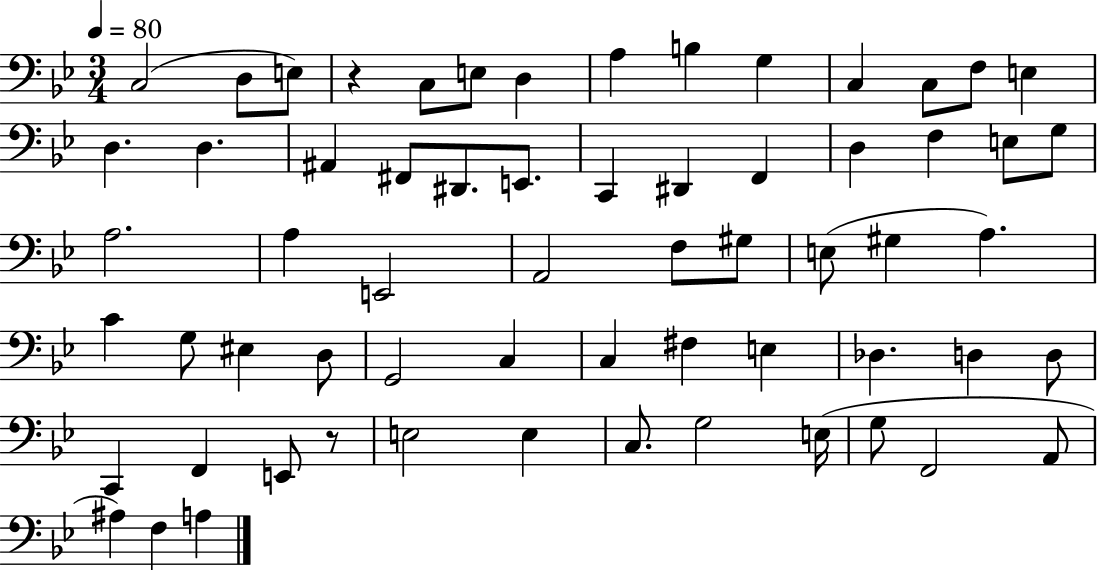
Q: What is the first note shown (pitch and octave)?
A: C3